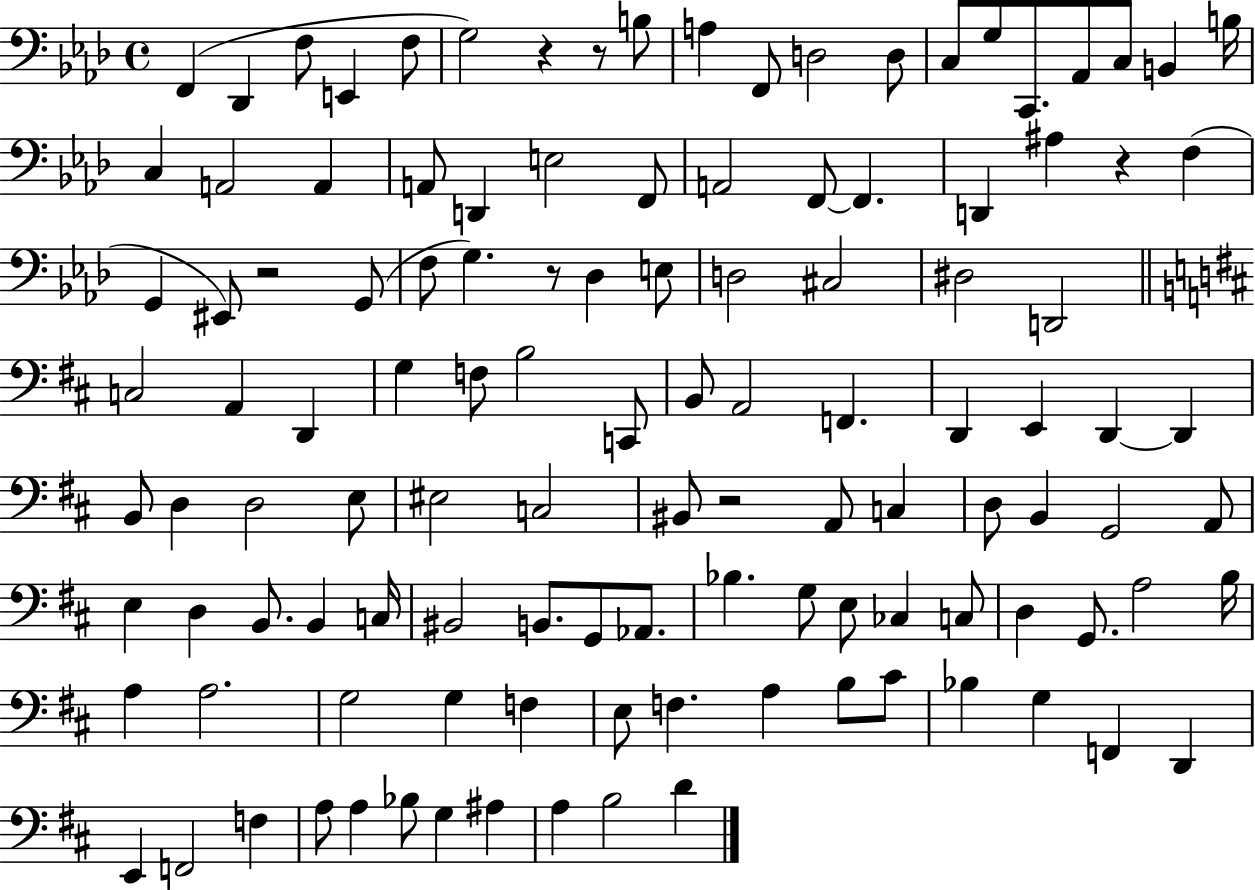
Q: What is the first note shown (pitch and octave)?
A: F2